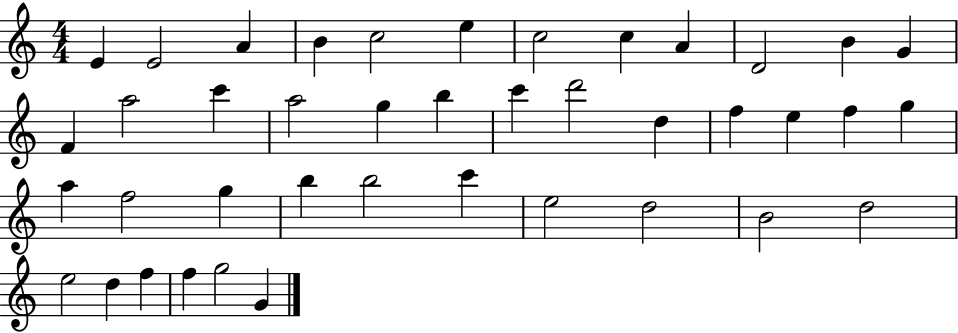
{
  \clef treble
  \numericTimeSignature
  \time 4/4
  \key c \major
  e'4 e'2 a'4 | b'4 c''2 e''4 | c''2 c''4 a'4 | d'2 b'4 g'4 | \break f'4 a''2 c'''4 | a''2 g''4 b''4 | c'''4 d'''2 d''4 | f''4 e''4 f''4 g''4 | \break a''4 f''2 g''4 | b''4 b''2 c'''4 | e''2 d''2 | b'2 d''2 | \break e''2 d''4 f''4 | f''4 g''2 g'4 | \bar "|."
}